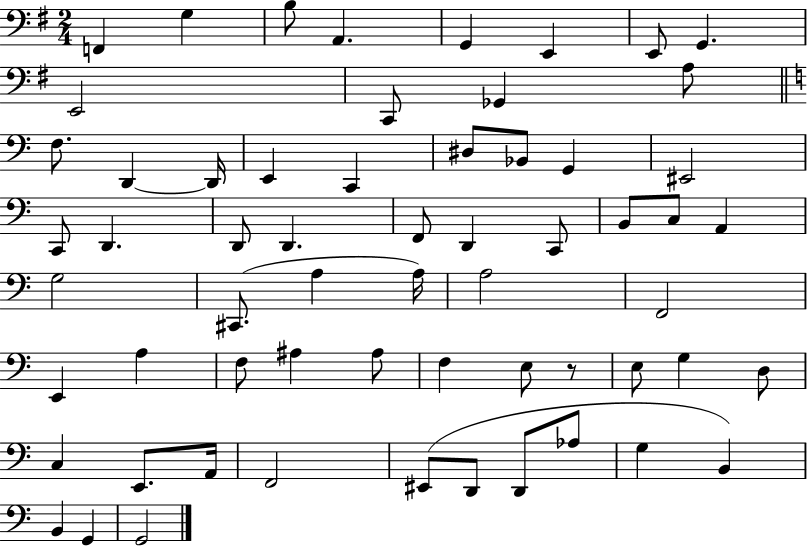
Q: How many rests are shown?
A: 1